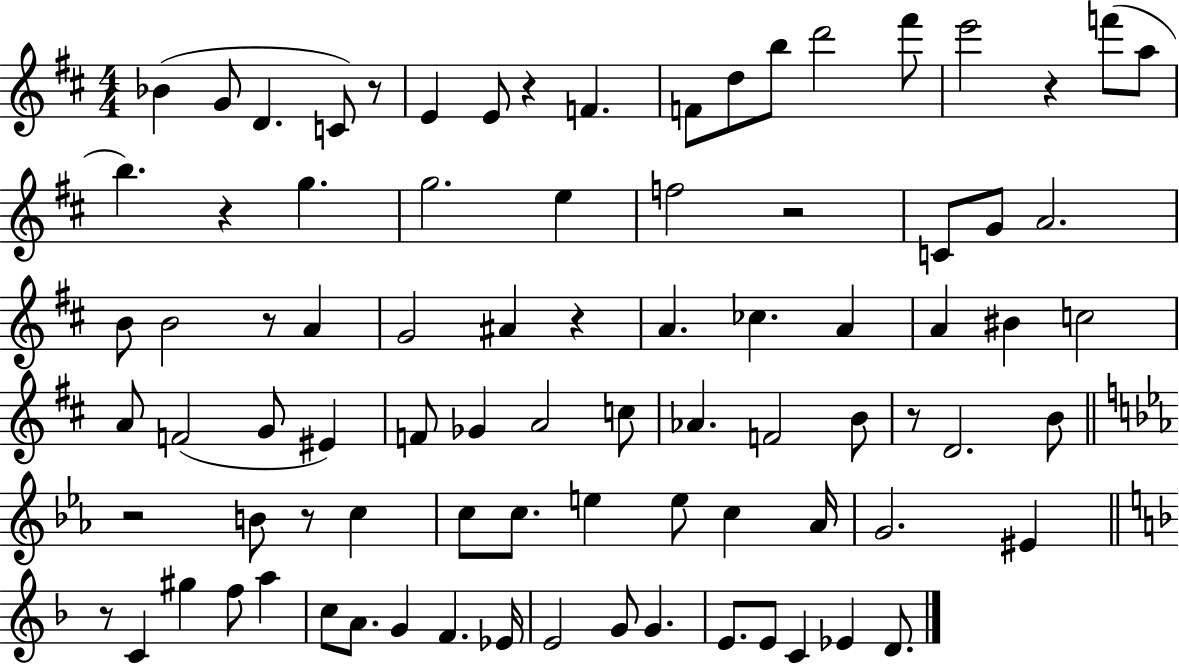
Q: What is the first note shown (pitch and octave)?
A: Bb4